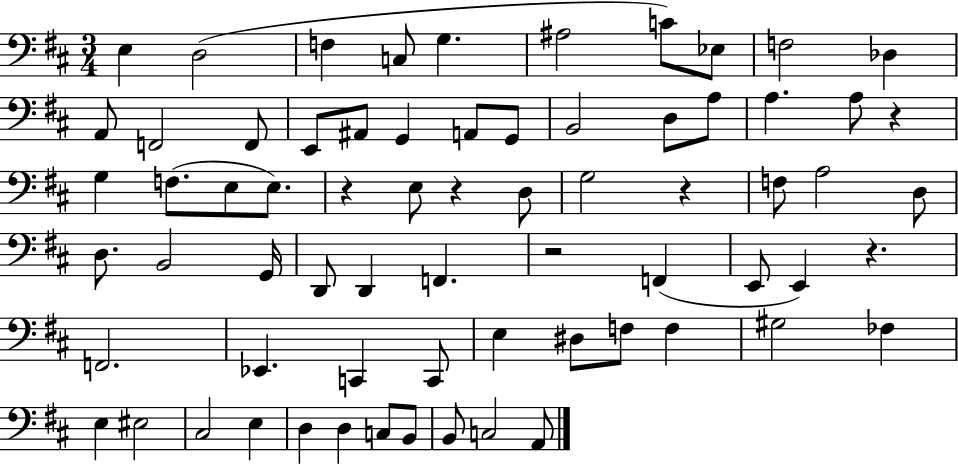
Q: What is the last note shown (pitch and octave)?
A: A2